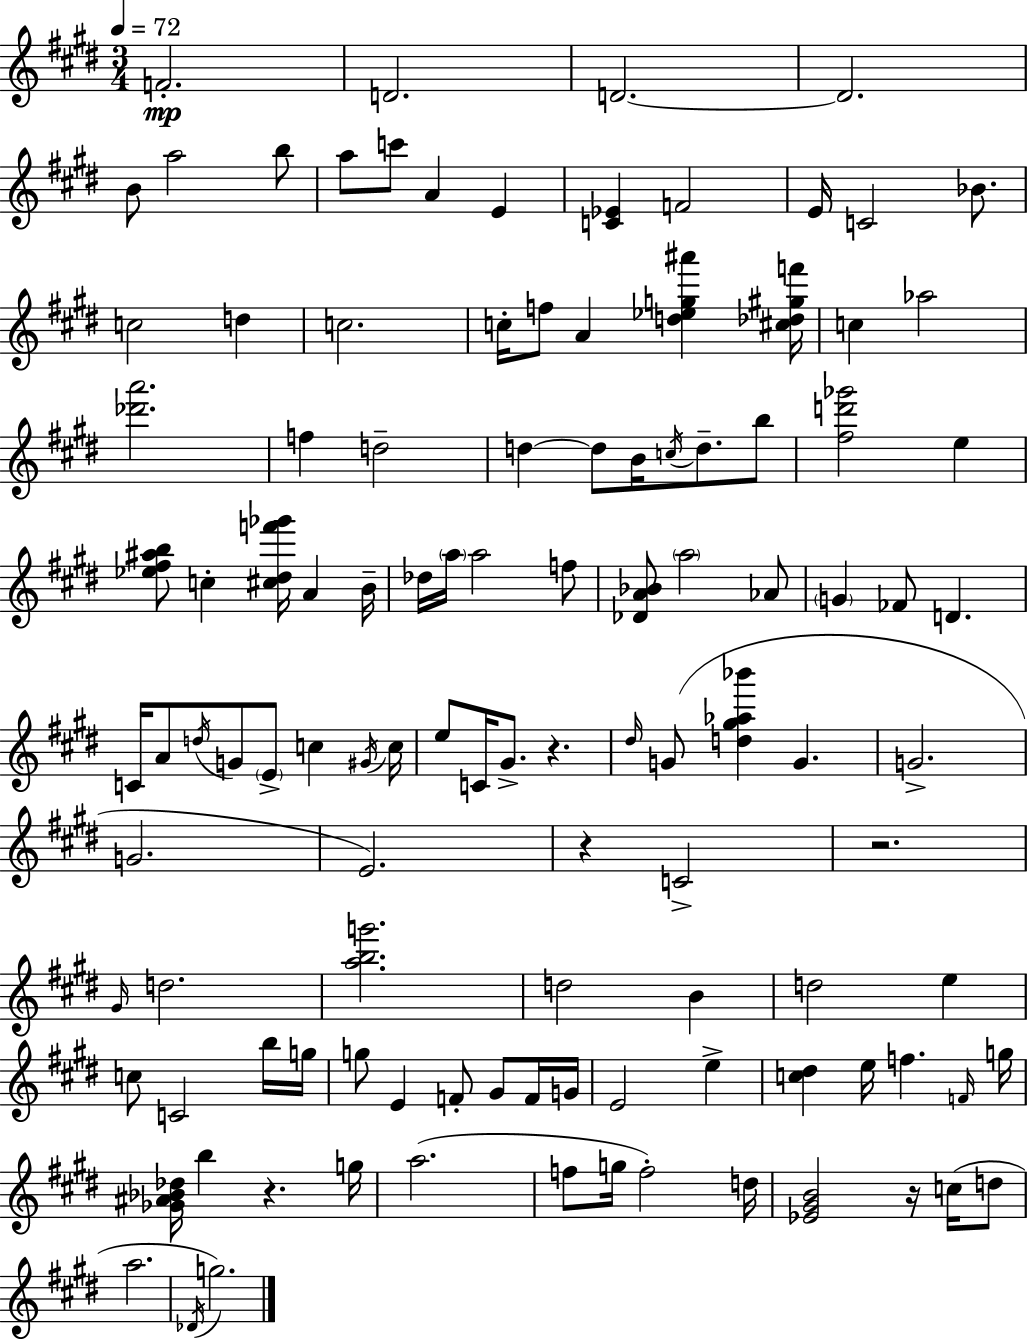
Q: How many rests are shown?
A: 5